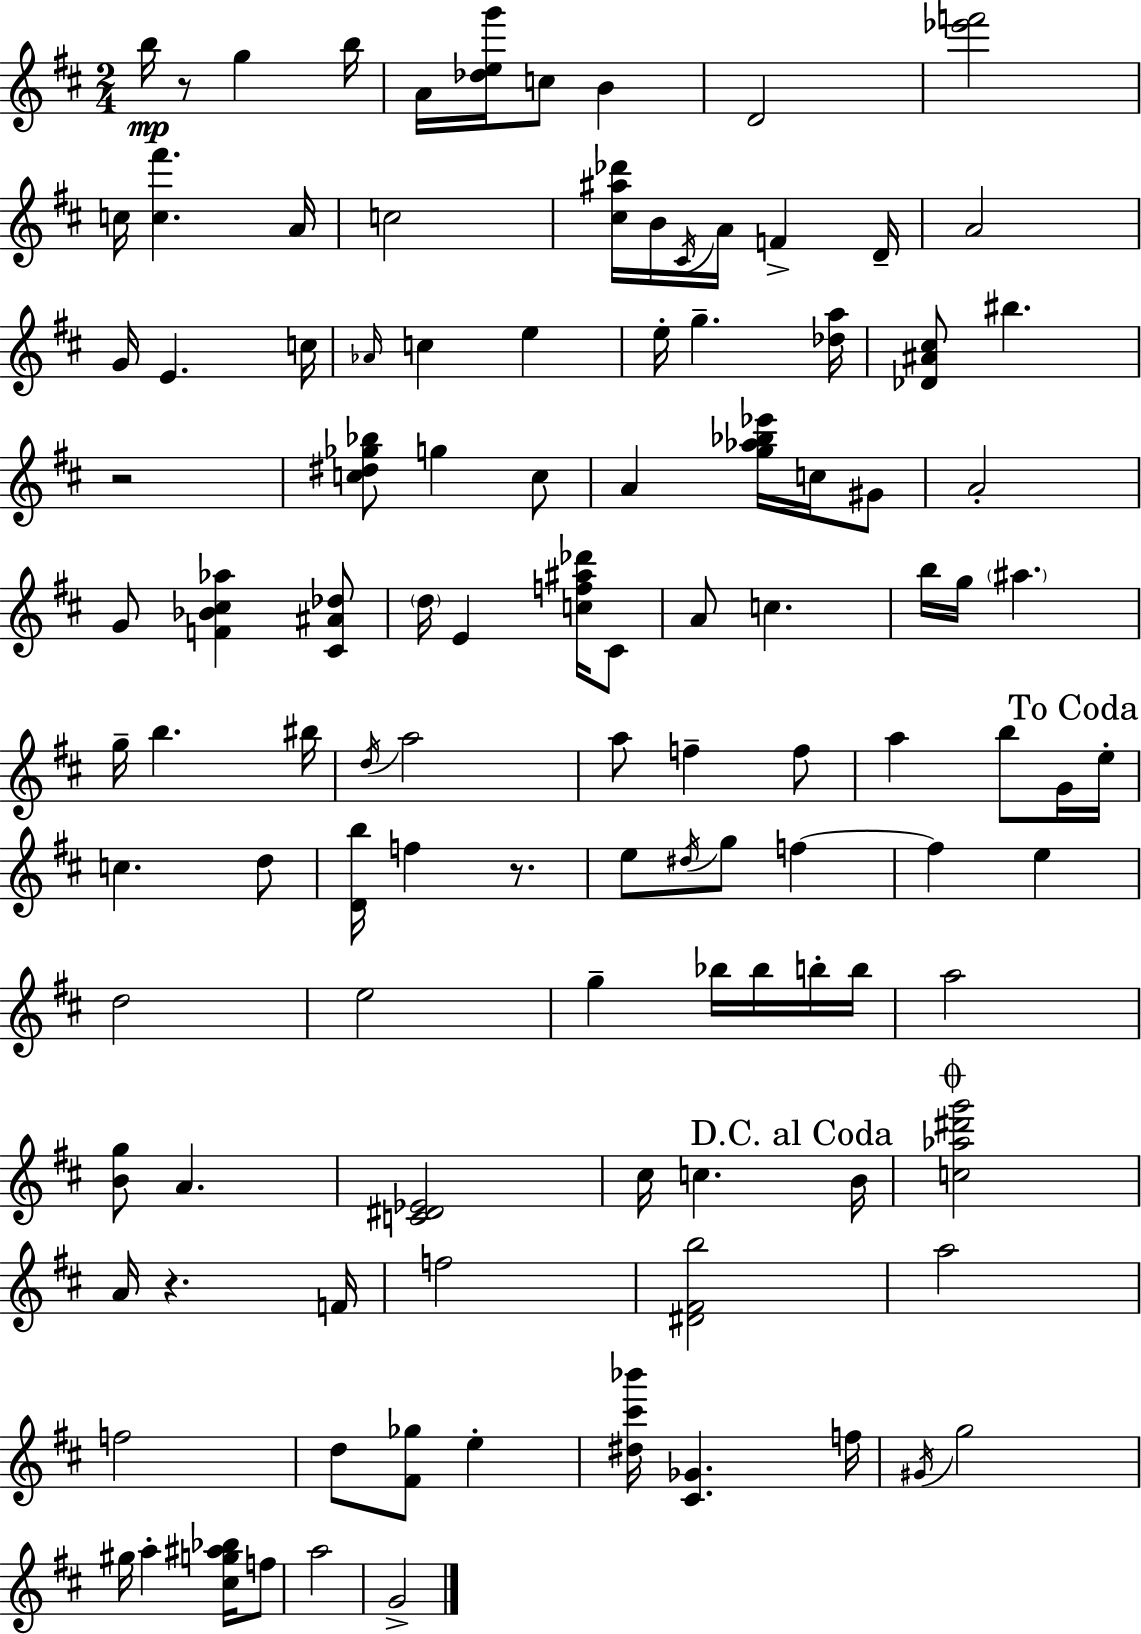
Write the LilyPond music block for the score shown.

{
  \clef treble
  \numericTimeSignature
  \time 2/4
  \key d \major
  b''16\mp r8 g''4 b''16 | a'16 <des'' e'' g'''>16 c''8 b'4 | d'2 | <ees''' f'''>2 | \break c''16 <c'' fis'''>4. a'16 | c''2 | <cis'' ais'' des'''>16 b'16 \acciaccatura { cis'16 } a'16 f'4-> d'16-- | a'2 | \break g'16 e'4. c''16 | \grace { aes'16 } c''4 e''4 | e''16-. g''4.-- <des'' a''>16 | <des' ais' cis''>8 bis''4. | \break r2 | <c'' dis'' ges'' bes''>8 g''4 c''8 | a'4 <g'' aes'' bes'' ees'''>16 c''16 gis'8 | a'2-. | \break g'8 <f' bes' cis'' aes''>4 <cis' ais' des''>8 | \parenthesize d''16 e'4 <c'' f'' ais'' des'''>16 cis'8 | a'8 c''4. | b''16 g''16 \parenthesize ais''4. | \break g''16-- b''4. bis''16 | \acciaccatura { d''16 } a''2 | a''8 f''4-- f''8 | a''4 b''8 g'16 e''16-. | \break \once \override Score.RehearsalMark.break-visibility = #begin-of-line-invisible \once \override Score.RehearsalMark.self-alignment-X = #RIGHT \mark "To Coda" c''4. d''8 | <d' b''>16 f''4 r8. | e''8 \acciaccatura { dis''16 } g''8 f''4~ | f''4 e''4 | \break d''2 | e''2 | g''4-- bes''16 bes''16 b''16-. b''16 | a''2 | \break <b' g''>8 a'4. | <c' dis' ees'>2 | cis''16 c''4. b'16 | \once \override Score.RehearsalMark.break-visibility = #begin-of-line-invisible \once \override Score.RehearsalMark.self-alignment-X = #RIGHT \mark "D.C. al Coda" <>^\markup { \musicglyph "scripts.coda" } <c'' aes'' dis''' g'''>2 | \break a'16 r4. f'16 | f''2 | <dis' fis' b''>2 | a''2 | \break f''2 | d''8 <fis' ges''>8 e''4-. | <dis'' cis''' bes'''>16 <cis' ges'>4. f''16 | \acciaccatura { gis'16 } g''2 | \break gis''16 a''4-. <cis'' g'' ais'' bes''>16 f''8 | a''2 | g'2-> | \bar "|."
}